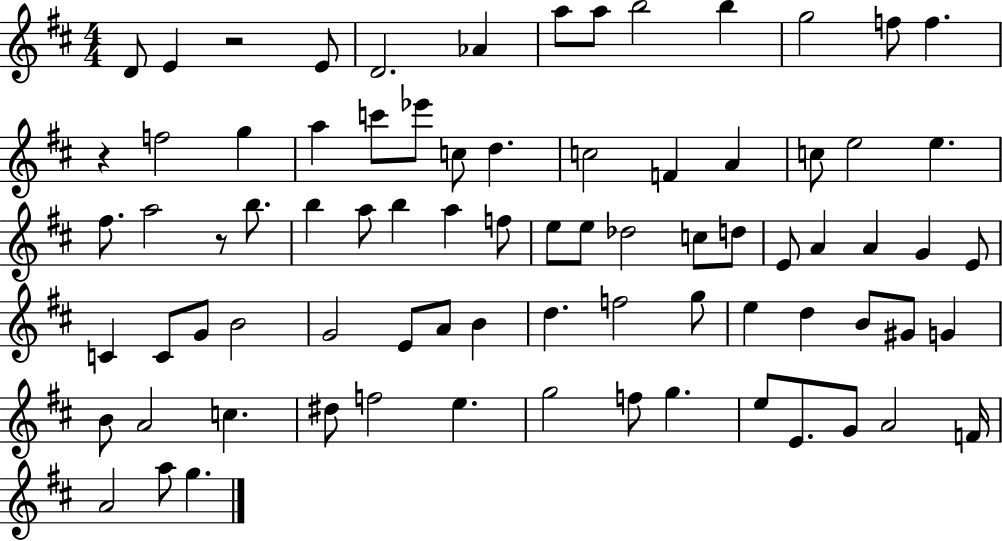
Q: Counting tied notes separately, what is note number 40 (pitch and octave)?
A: A4